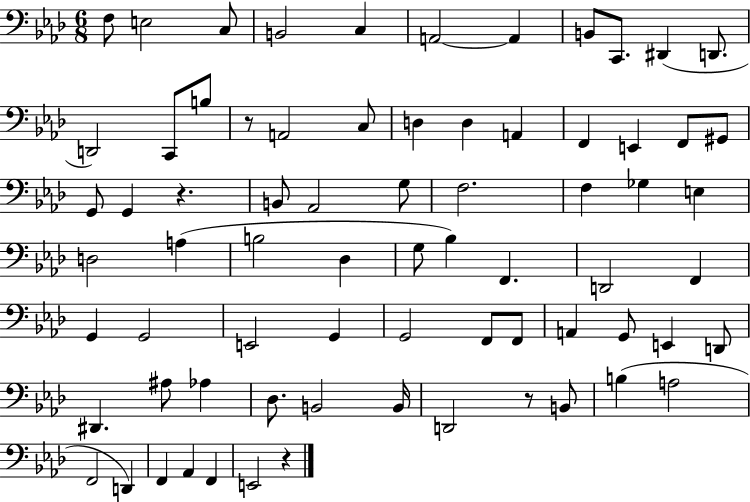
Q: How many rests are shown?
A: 4